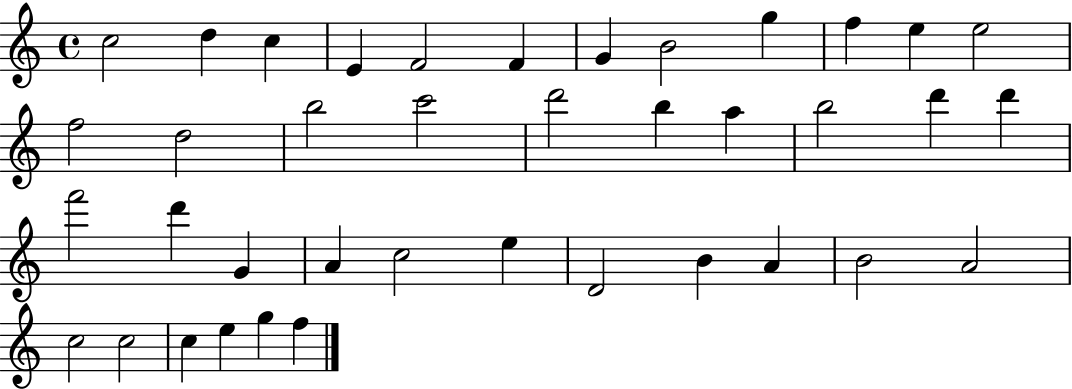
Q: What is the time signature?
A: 4/4